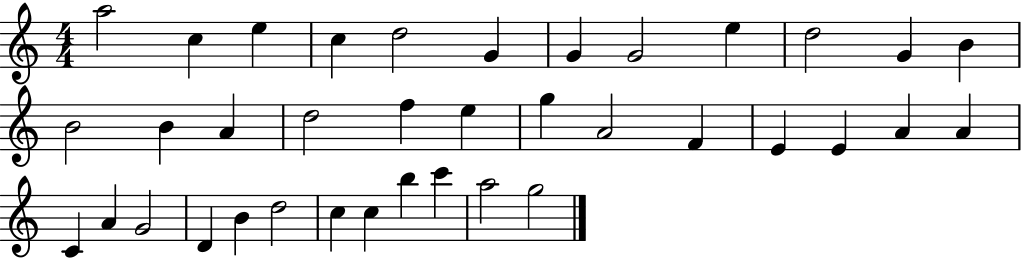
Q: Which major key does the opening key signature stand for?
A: C major